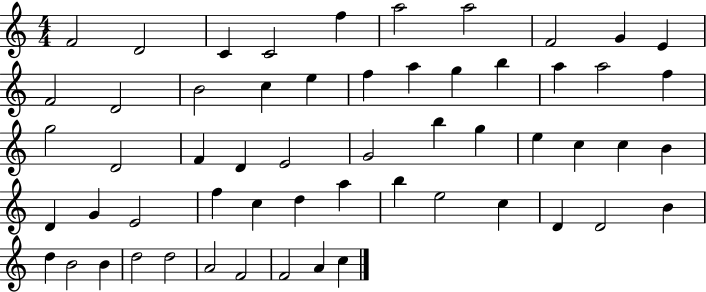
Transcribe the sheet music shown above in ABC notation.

X:1
T:
M:4/4
L:1/8
K:C
F4 D4 | C2 C4 f2 | a4 a4 | F4 G2 E2 |
F4 D4 | B4 c2 e2 | f2 a2 g2 b2 | a2 a4 f2 |
g4 D4 | F2 D2 E4 | G4 b2 g2 | e2 c2 c2 B2 |
D2 G2 E4 | f2 c2 d2 a2 | b2 e4 c2 | D2 D4 B2 |
d2 B4 B2 | d4 d4 | A4 F4 | F4 A2 c2 |]